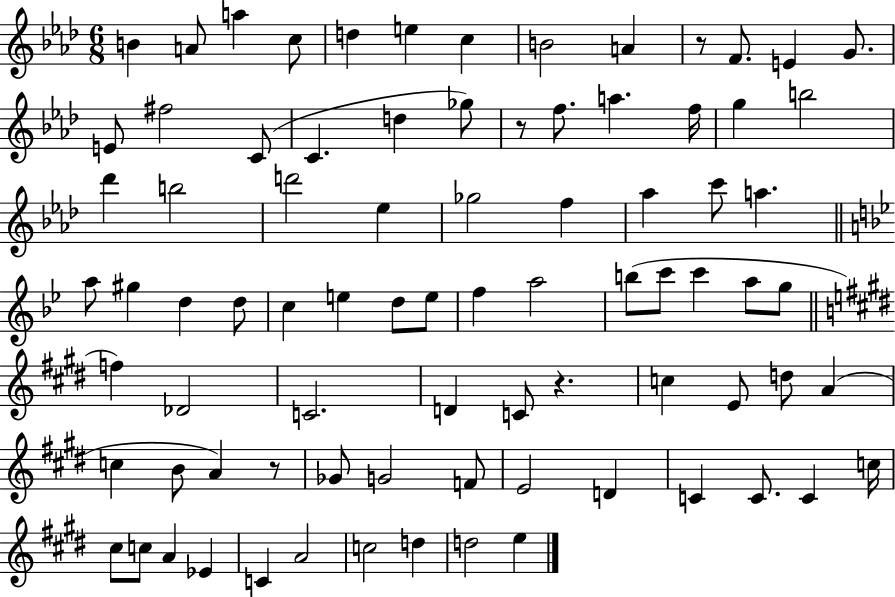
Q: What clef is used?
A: treble